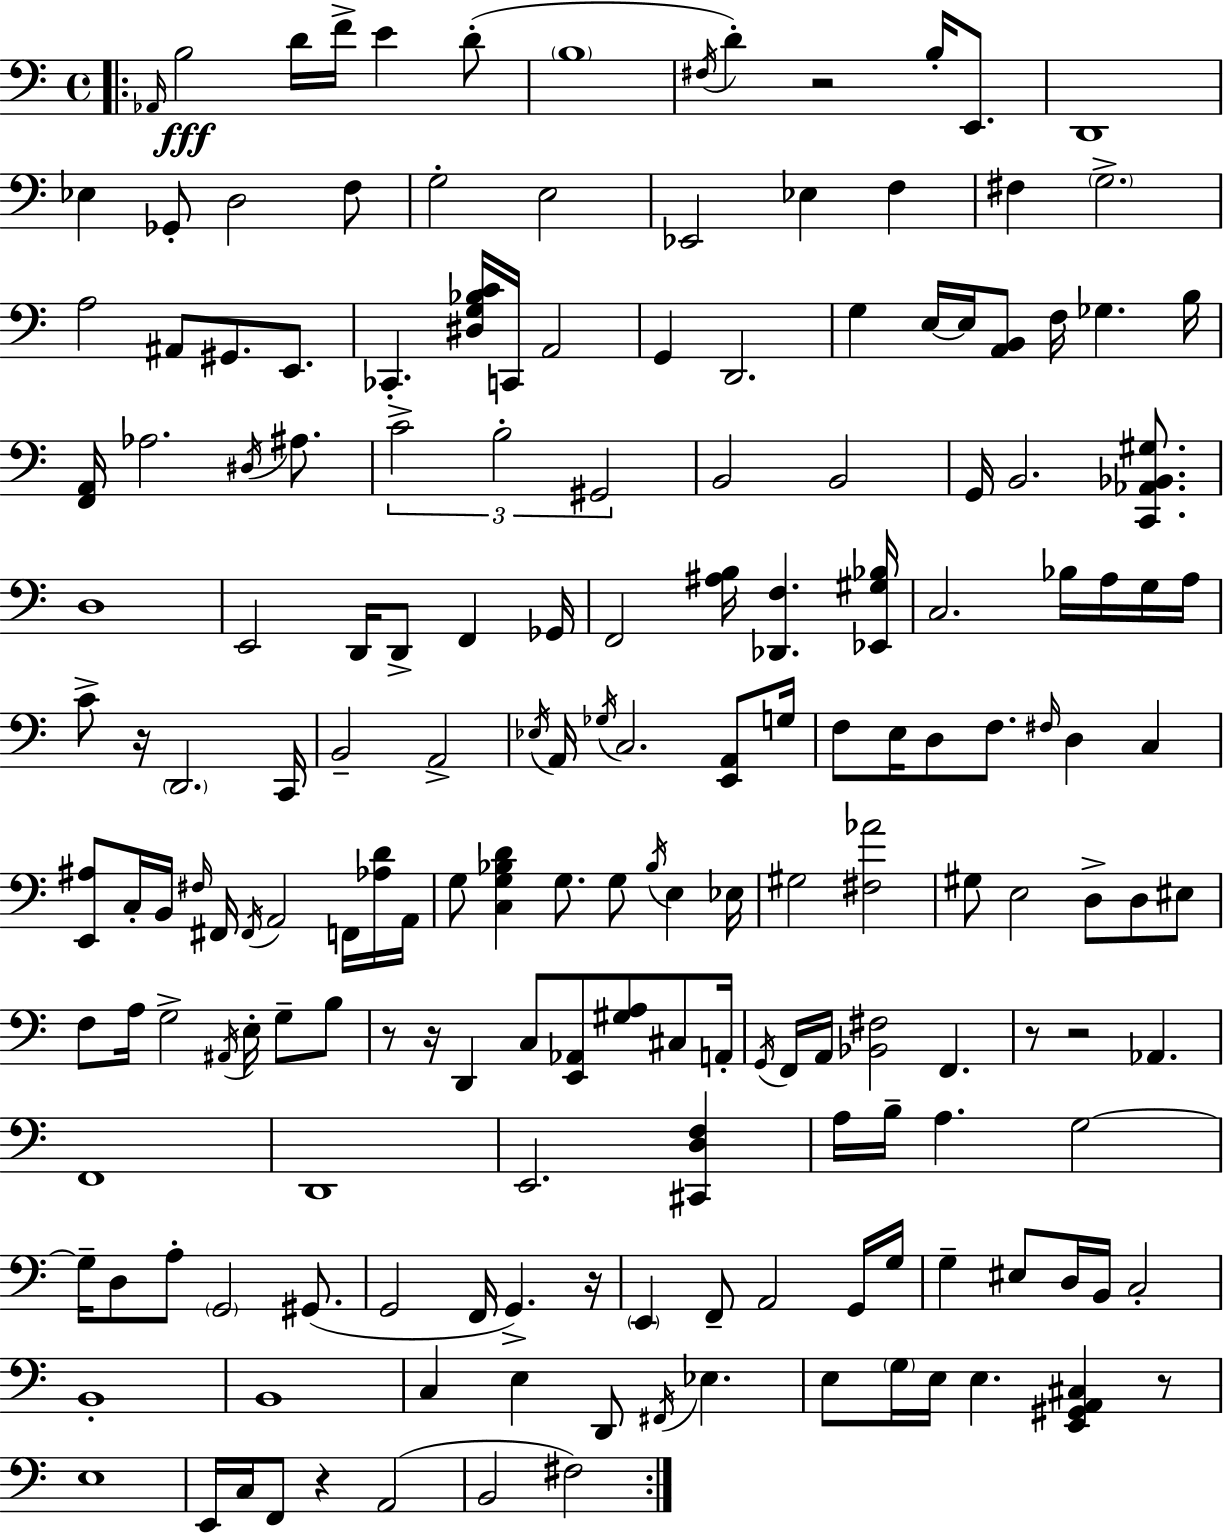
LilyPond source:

{
  \clef bass
  \time 4/4
  \defaultTimeSignature
  \key a \minor
  \repeat volta 2 { \bar ".|:" \grace { aes,16 }\fff b2 d'16 f'16-> e'4 d'8-.( | \parenthesize b1 | \acciaccatura { fis16 } d'4-.) r2 b16-. e,8. | d,1 | \break ees4 ges,8-. d2 f8 | g2-. e2 | ees,2 ees4 f4 | fis4 \parenthesize g2.-> | \break a2 ais,8 gis,8. e,8. | ces,4.-. <dis g bes c'>16 c,16 a,2 | g,4 d,2. | g4 e16~ e16 <a, b,>8 f16 ges4. b16 | \break <f, a,>16 aes2. \acciaccatura { dis16 } ais8. | \tuplet 3/2 { c'2-> b2-. gis,2 } | b,2 b,2 | g,16 b,2. <c, aes, bes, gis>8. | \break d1 | e,2 d,16 d,8-> f,4 ges,16 | f,2 <ais b>16 <des, f>4. <ees, gis bes>16 | c2. bes16 a16 g16 a16 | \break c'8-> r16 \parenthesize d,2. c,16 | b,2-- a,2-> | \acciaccatura { ees16 } a,16 \acciaccatura { ges16 } c2. <e, a,>8 g16 | f8 e16 d8 f8. \grace { fis16 } d4 c4 | \break <e, ais>8 c16-. b,16 \grace { fis16 } fis,16 \acciaccatura { fis,16 } a,2 f,16 <aes d'>16 a,16 | g8 <c g bes d'>4 g8. g8 \acciaccatura { bes16 } e4 ees16 | gis2 <fis aes'>2 | gis8 e2 d8-> d8 eis8 | \break f8 a16 g2-> \acciaccatura { ais,16 } e16-. g8-- b8 | r8 r16 d,4 c8 <e, aes,>8 <gis a>8 cis8 a,16-. | \acciaccatura { g,16 } f,16 a,16 <bes, fis>2 f,4. | r8 r2 aes,4. | \break f,1 | d,1 | e,2. <cis, d f>4 | a16 b16-- a4. g2~ | \break g16-- d8 a8-. \parenthesize g,2 gis,8.( | g,2 f,16 g,4.->) r16 | \parenthesize e,4 f,8-- a,2 g,16 g16 | g4-- eis8 d16 b,16 c2-. | \break b,1-. | b,1 | c4 e4 d,8 \acciaccatura { fis,16 } ees4. | e8 \parenthesize g16 e16 e4. <e, gis, a, cis>4 r8 | \break e1 | e,16 c16 f,8 r4 a,2( | b,2 fis2) | }
}